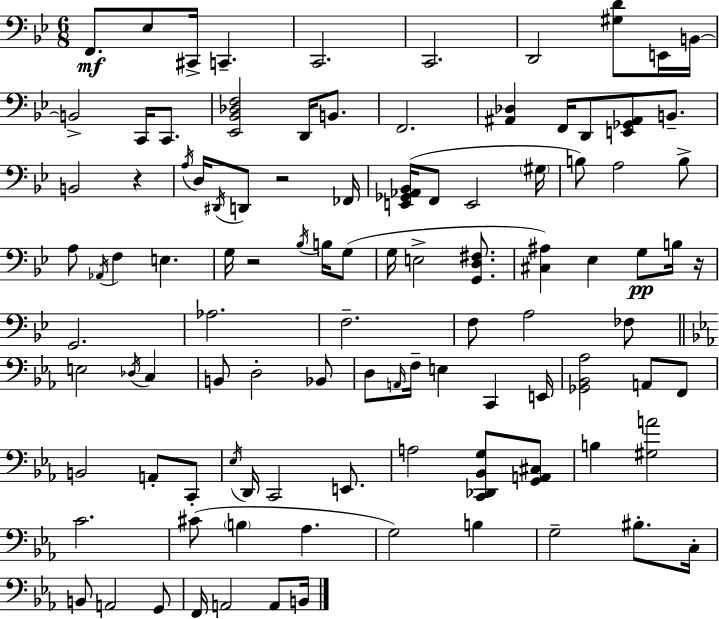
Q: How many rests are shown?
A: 4